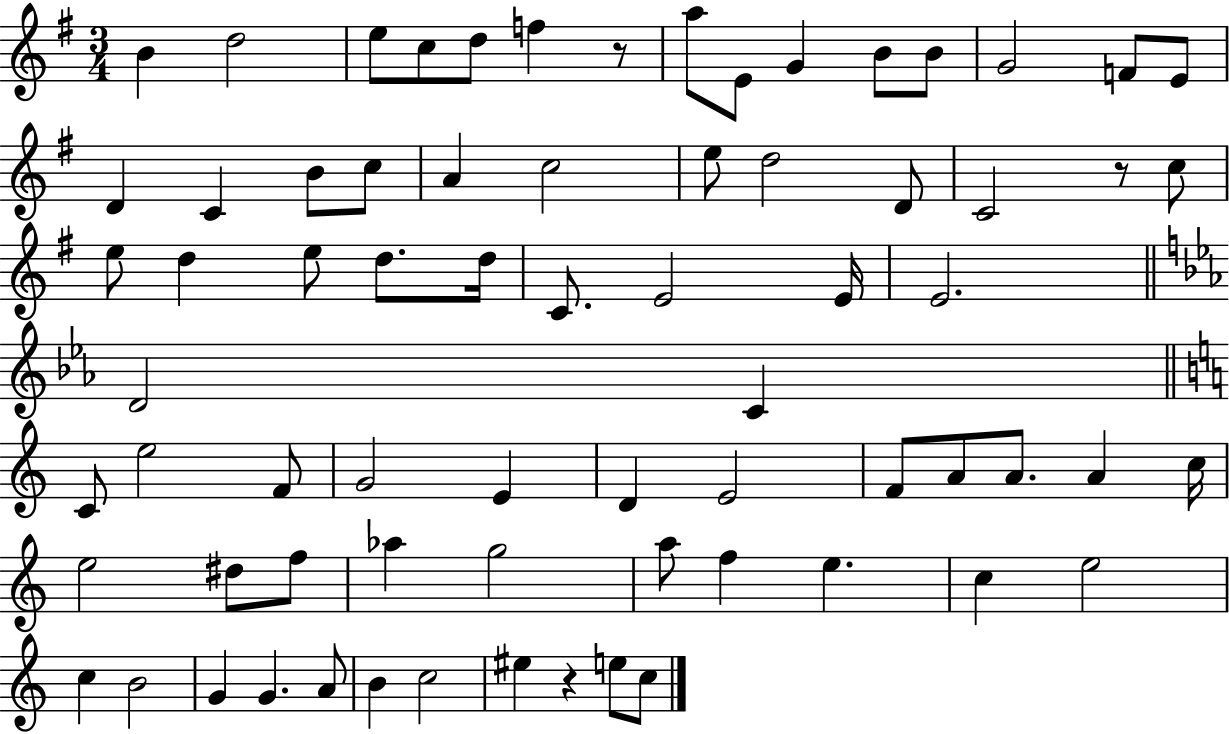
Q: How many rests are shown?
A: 3